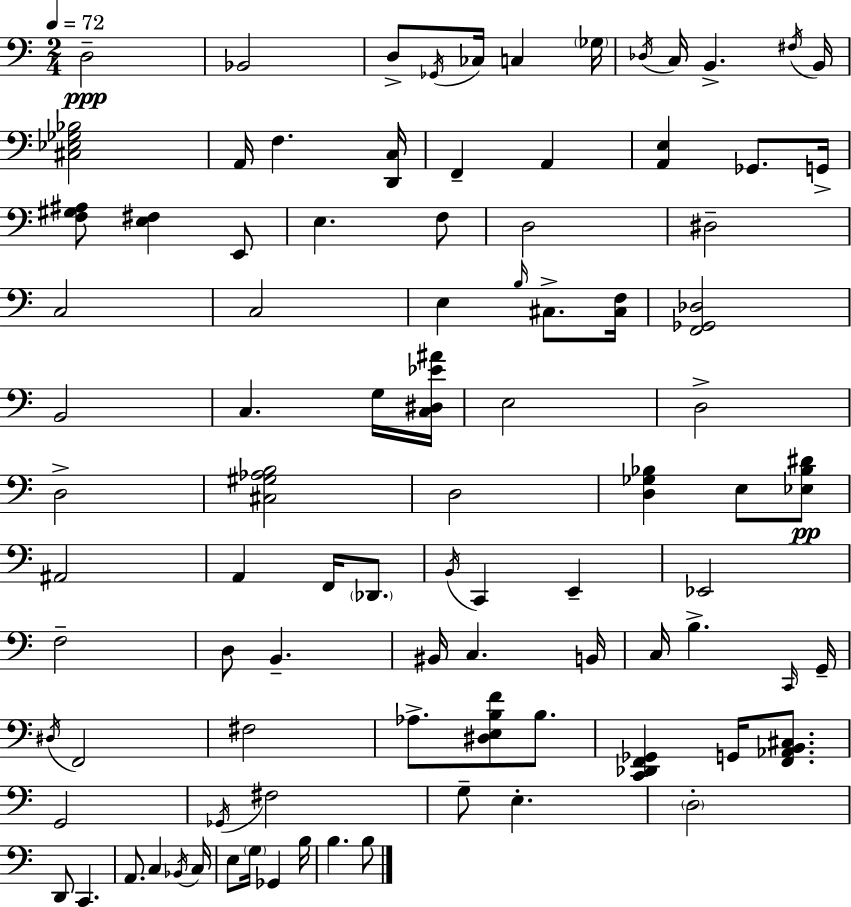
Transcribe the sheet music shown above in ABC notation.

X:1
T:
M:2/4
L:1/8
Q:1/4=72
K:C clef=bass
!ppp!!tenuto!D,4 | _B,,4 | !accent!D, {/_G,,/2} _C,/2 =C,2 _G,/2 | {/_D,/2} C,/2 !accent!B,,3 {/^F,/2} B,,/2 |
[^C,_E,_G,_B,]4 | A,,/2 F,3 [D,,C,]/2 | !tenuto!F,,2 A,,2 | [A,,E,]2 _G,,3/2 !accent!=G,,/2 |
[F,^G,^A,] [E,^F,]2 E,, | E,3 F, | D,4 | !tenuto!^D,4 |
C,4 | C,4 | E,2 {B,/2} !accent!^C,3/2 [^C,F,]/2 | [F,,_G,,_D,]4 |
B,,4 | C,3 G,/2 [C,^D,_E^A]/2 | E,4 | !accent!D,4 |
!accent!D,4 | [^C,^G,_A,B,]4 | D,4 | [D,_G,_B,]2 E, !pp![_E,_B,^D] |
^A,,4 | A,,2 F,,/2 _D,,3/2 | {/B,,/2} C,,2 !tenuto!E,,2 | _E,,4 |
!tenuto!F,4 | D, !tenuto!B,,3 | ^B,,/2 C,3 =B,,/2 | C,/2 !accent!B,3 {C,,/2} !tenuto!G,,/2 |
{/^D,/2} F,,4 | ^F,4 | !accent!_A,3/2 [^D,E,B,F] B,3/2 | [C,,_D,,F,,_G,,]2 =G,,/2 [F,,_A,,B,,^C,]3/2 |
G,,4 | {/_G,,/2} ^F,4 | !tenuto!G, .E,3 | .D,4 |
D,, C,,3 | A,,3/2 C,2 {/_B,,/2} C,/2 | E, G,/2 _G,,2 B,/2 | B,3 B, |]